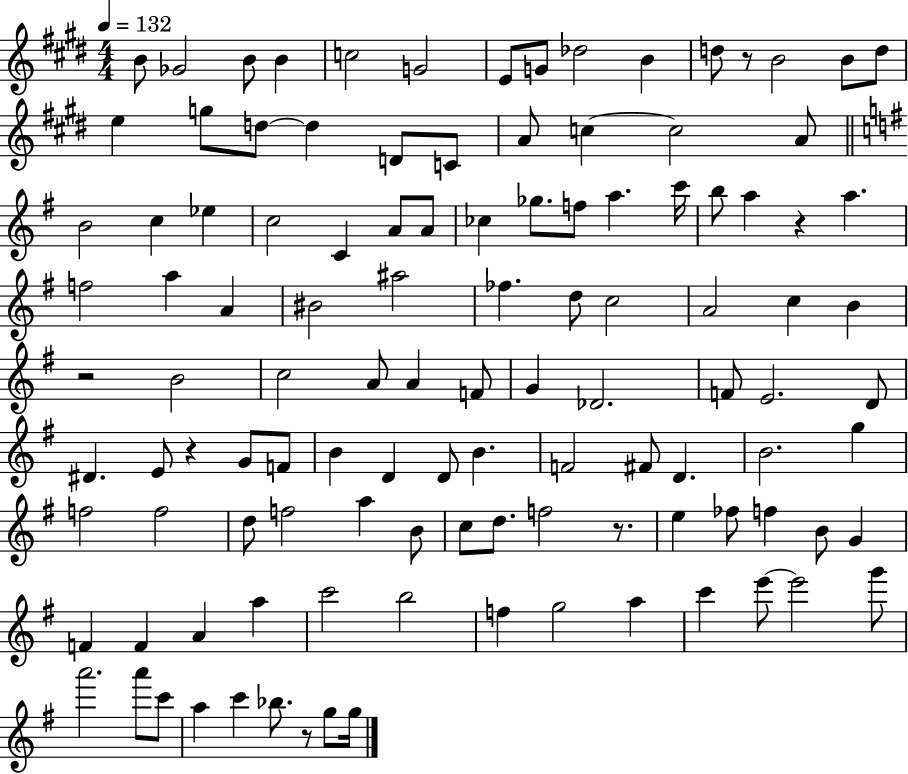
X:1
T:
M:4/4
L:1/8
Q:1/4=132
K:E
B _G4 B B2 | =c4 =G4 | E =G _d4 B2 | =d z B4 B =d |
e2 =g =d- =d2 =D =C | A =c2- =c4 A ||
K:Em
B4 c2 _e2 | c4 C2 A A | _c2 _g3/2 =f a3 =c'/2 | b a2 z2 a3 |
=f4 a2 A2 | ^B4 ^a4 | _f3 d c4 | A4 c2 B2 |
z4 B4 | c4 A A2 =F | G2 _D6 | =F E6 D |
^D3 E z2 G =F | B2 D2 D B3 | =F4 ^F D3 | B6 g2 |
=f4 =f4 | d =f4 a2 B | c d3/2 =f4 z3/2 | e2 _f =f2 B G2 |
=F2 =F2 A2 a2 | c'4 b4 | =f2 g4 a2 | c'2 e'- e'4 g' |
a'6 a' c' | a2 c'2 _b3/2 z g g/2 |]